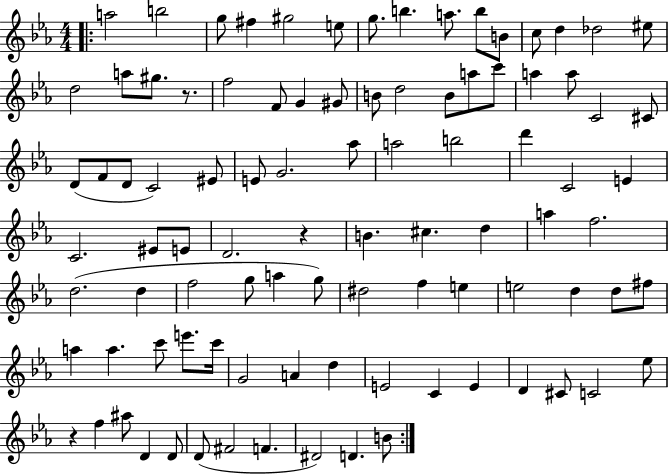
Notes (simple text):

A5/h B5/h G5/e F#5/q G#5/h E5/e G5/e. B5/q. A5/e. B5/e B4/e C5/e D5/q Db5/h E#5/e D5/h A5/e G#5/e. R/e. F5/h F4/e G4/q G#4/e B4/e D5/h B4/e A5/e C6/e A5/q A5/e C4/h C#4/e D4/e F4/e D4/e C4/h E#4/e E4/e G4/h. Ab5/e A5/h B5/h D6/q C4/h E4/q C4/h. E#4/e E4/e D4/h. R/q B4/q. C#5/q. D5/q A5/q F5/h. D5/h. D5/q F5/h G5/e A5/q G5/e D#5/h F5/q E5/q E5/h D5/q D5/e F#5/e A5/q A5/q. C6/e E6/e. C6/s G4/h A4/q D5/q E4/h C4/q E4/q D4/q C#4/e C4/h Eb5/e R/q F5/q A#5/e D4/q D4/e D4/e F#4/h F4/q. D#4/h D4/q. B4/e